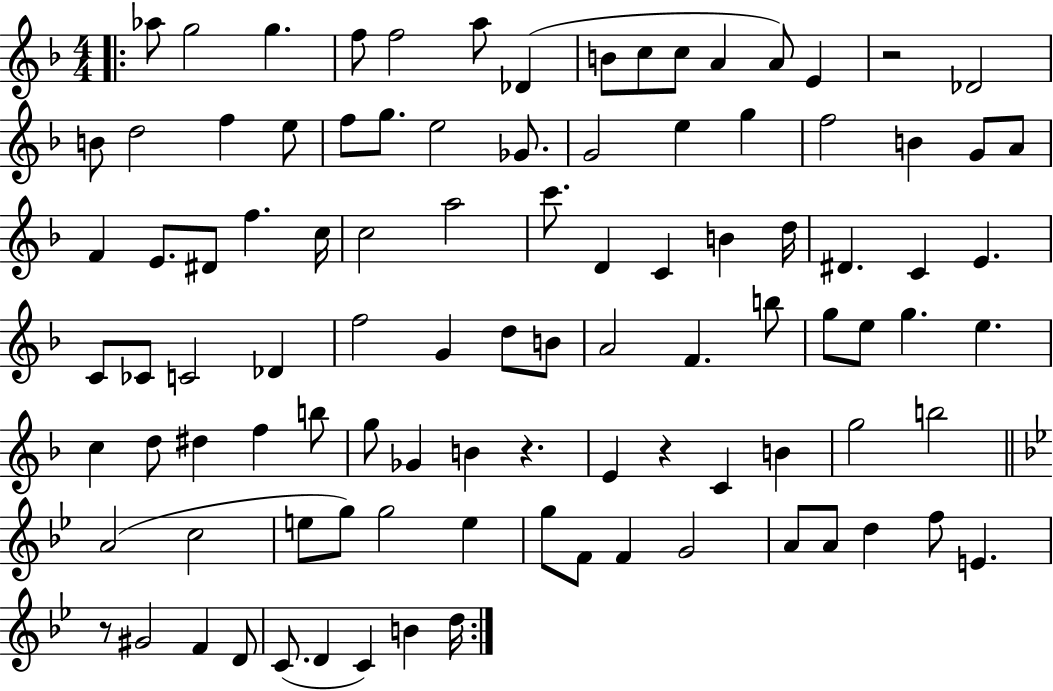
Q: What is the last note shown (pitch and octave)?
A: D5